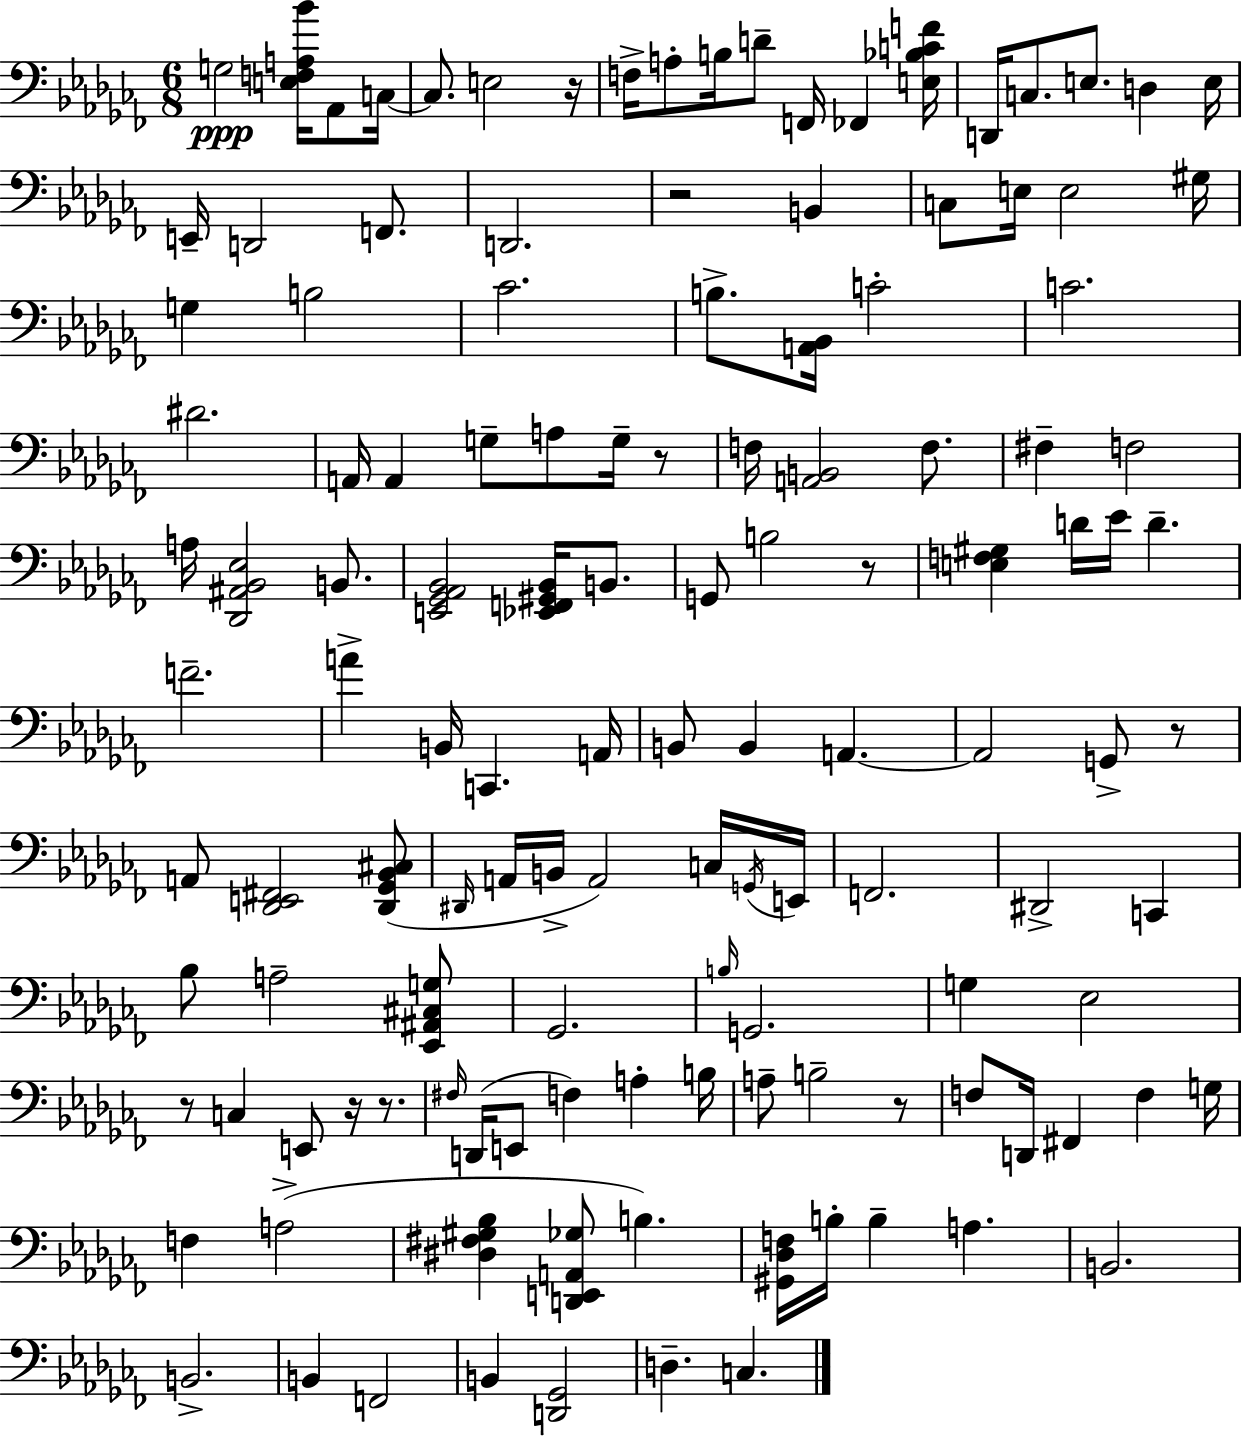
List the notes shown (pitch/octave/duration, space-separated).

G3/h [E3,F3,A3,Bb4]/s Ab2/e C3/s C3/e. E3/h R/s F3/s A3/e B3/s D4/e F2/s Fb2/q [E3,Bb3,C4,F4]/s D2/s C3/e. E3/e. D3/q E3/s E2/s D2/h F2/e. D2/h. R/h B2/q C3/e E3/s E3/h G#3/s G3/q B3/h Cb4/h. B3/e. [A2,Bb2]/s C4/h C4/h. D#4/h. A2/s A2/q G3/e A3/e G3/s R/e F3/s [A2,B2]/h F3/e. F#3/q F3/h A3/s [Db2,A#2,Bb2,Eb3]/h B2/e. [E2,Gb2,Ab2,Bb2]/h [Eb2,F2,G#2,Bb2]/s B2/e. G2/e B3/h R/e [E3,F3,G#3]/q D4/s Eb4/s D4/q. F4/h. A4/q B2/s C2/q. A2/s B2/e B2/q A2/q. A2/h G2/e R/e A2/e [Db2,E2,F#2]/h [Db2,Gb2,Bb2,C#3]/e {D#2/s} A2/s B2/s A2/h C3/s {G2/s} E2/s F2/h. D#2/h C2/q Bb3/e A3/h [Eb2,A#2,C#3,G3]/e Gb2/h. {B3/s} G2/h. G3/q Eb3/h R/e C3/q E2/e R/s R/e. {F#3/s} D2/s E2/e F3/q A3/q B3/s A3/e B3/h R/e F3/e D2/s F#2/q F3/q G3/s F3/q A3/h [D#3,F#3,G#3,Bb3]/q [D2,E2,A2,Gb3]/e B3/q. [G#2,Db3,F3]/s B3/s B3/q A3/q. B2/h. B2/h. B2/q F2/h B2/q [D2,Gb2]/h D3/q. C3/q.